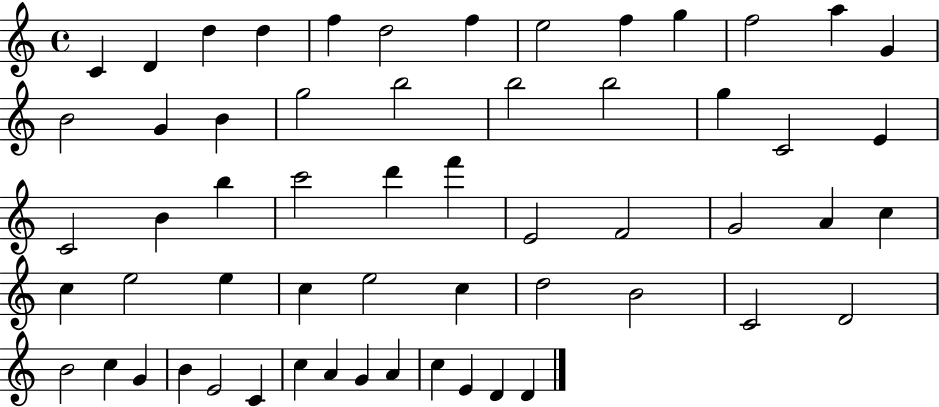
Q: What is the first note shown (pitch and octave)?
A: C4